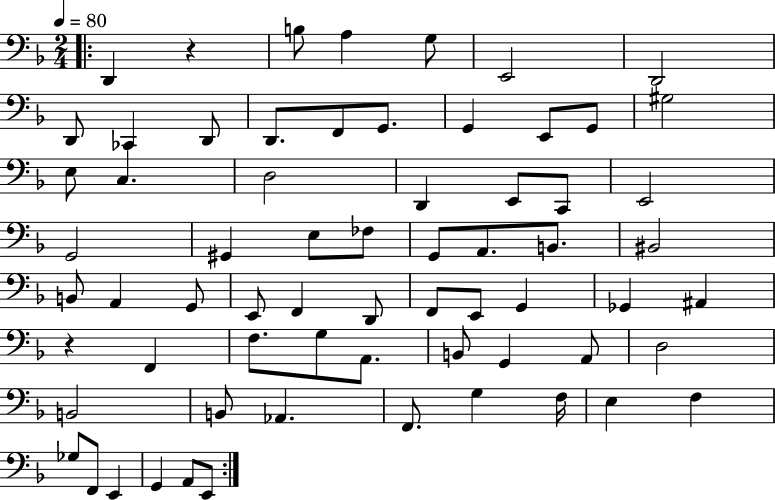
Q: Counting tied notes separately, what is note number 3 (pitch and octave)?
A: A3